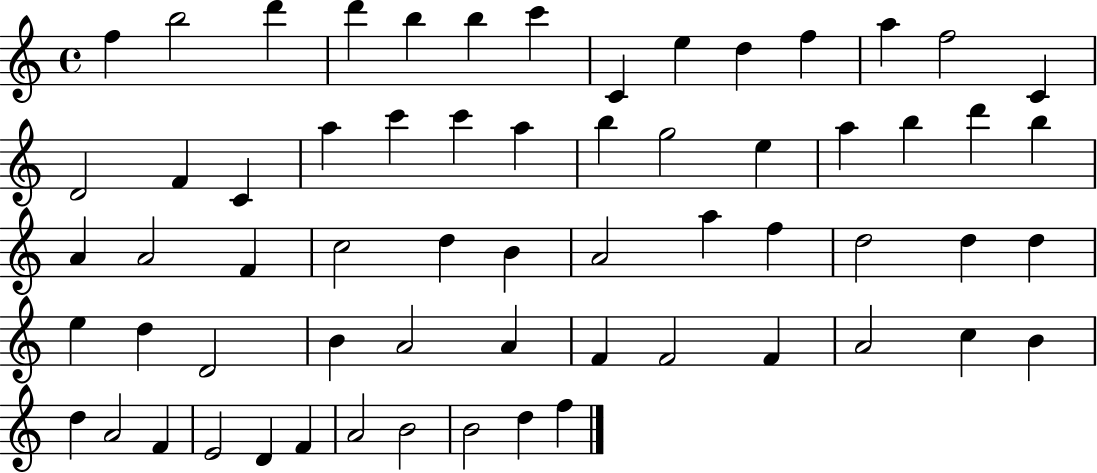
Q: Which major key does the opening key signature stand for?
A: C major